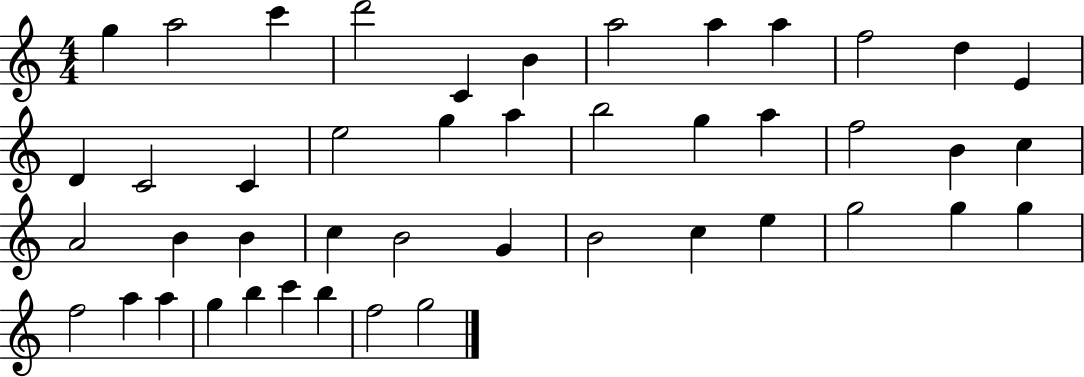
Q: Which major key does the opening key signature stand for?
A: C major